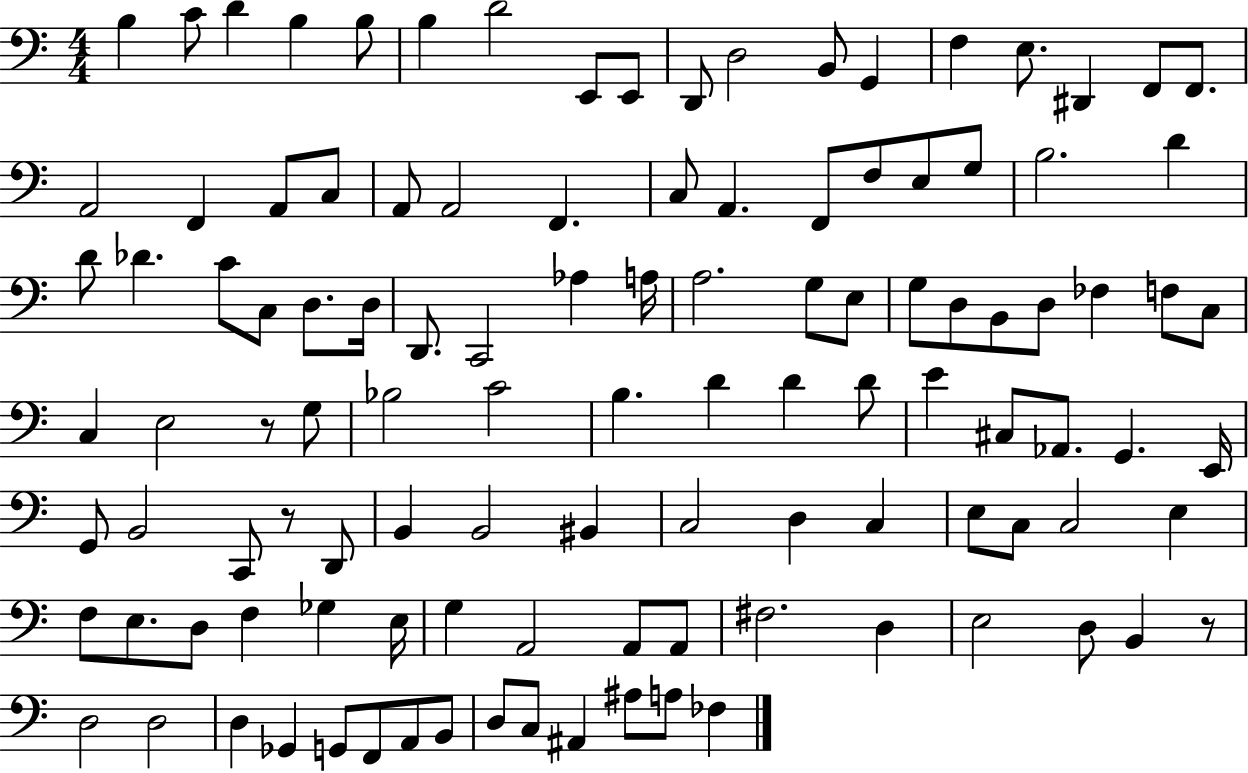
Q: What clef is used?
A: bass